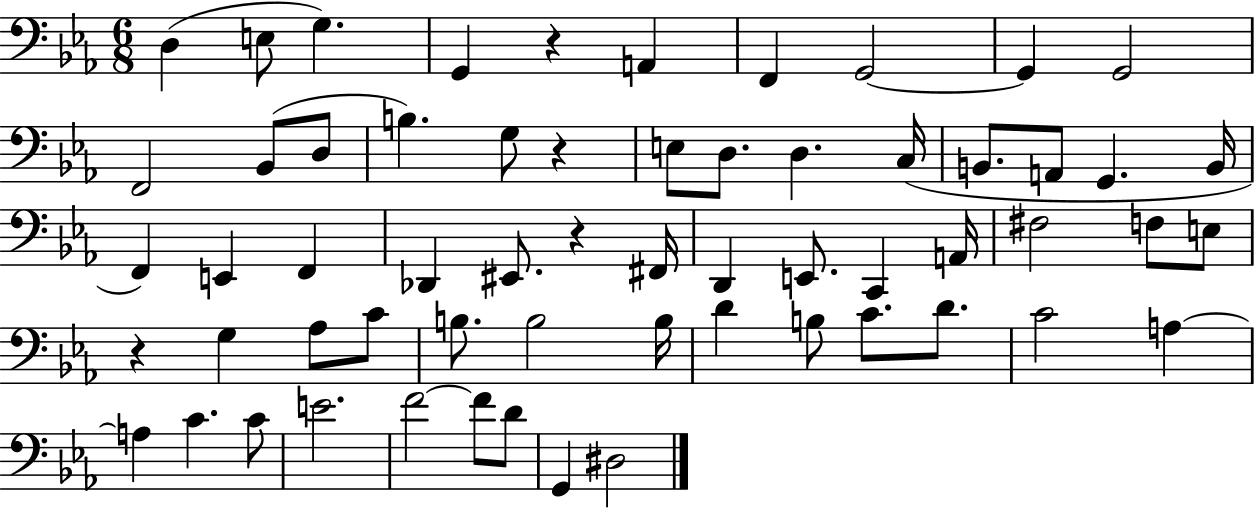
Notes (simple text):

D3/q E3/e G3/q. G2/q R/q A2/q F2/q G2/h G2/q G2/h F2/h Bb2/e D3/e B3/q. G3/e R/q E3/e D3/e. D3/q. C3/s B2/e. A2/e G2/q. B2/s F2/q E2/q F2/q Db2/q E#2/e. R/q F#2/s D2/q E2/e. C2/q A2/s F#3/h F3/e E3/e R/q G3/q Ab3/e C4/e B3/e. B3/h B3/s D4/q B3/e C4/e. D4/e. C4/h A3/q A3/q C4/q. C4/e E4/h. F4/h F4/e D4/e G2/q D#3/h